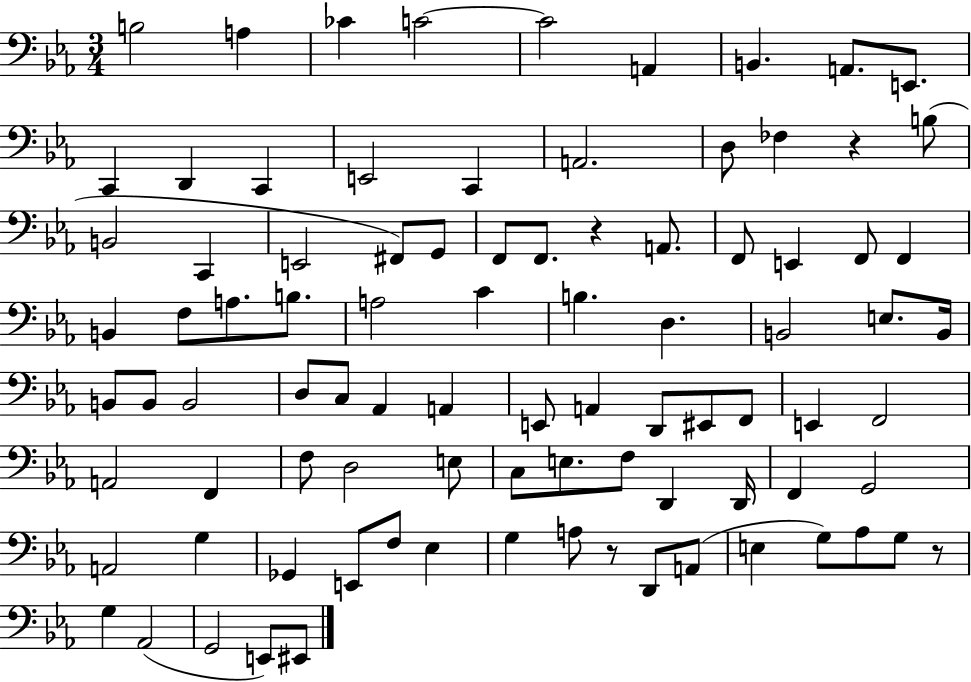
B3/h A3/q Cb4/q C4/h C4/h A2/q B2/q. A2/e. E2/e. C2/q D2/q C2/q E2/h C2/q A2/h. D3/e Fb3/q R/q B3/e B2/h C2/q E2/h F#2/e G2/e F2/e F2/e. R/q A2/e. F2/e E2/q F2/e F2/q B2/q F3/e A3/e. B3/e. A3/h C4/q B3/q. D3/q. B2/h E3/e. B2/s B2/e B2/e B2/h D3/e C3/e Ab2/q A2/q E2/e A2/q D2/e E#2/e F2/e E2/q F2/h A2/h F2/q F3/e D3/h E3/e C3/e E3/e. F3/e D2/q D2/s F2/q G2/h A2/h G3/q Gb2/q E2/e F3/e Eb3/q G3/q A3/e R/e D2/e A2/e E3/q G3/e Ab3/e G3/e R/e G3/q Ab2/h G2/h E2/e E#2/e